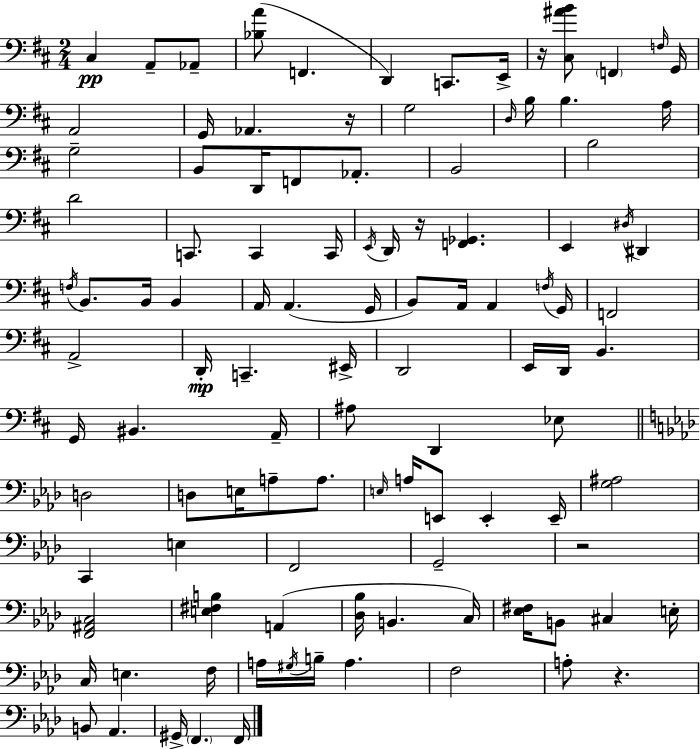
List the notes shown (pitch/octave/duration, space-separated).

C#3/q A2/e Ab2/e [Bb3,A4]/e F2/q. D2/q C2/e. E2/s R/s [C#3,A#4,B4]/e F2/q {F3/s} G2/s A2/h G2/s Ab2/q. R/s G3/h {D3/s} B3/s B3/q. A3/s G3/h B2/e D2/s F2/e Ab2/e. B2/h B3/h D4/h C2/e. C2/q C2/s {E2/s} D2/s R/s [F2,Gb2]/q. E2/q {D#3/s} D#2/q {F3/s} B2/e. B2/s B2/q A2/s A2/q. G2/s B2/e A2/s A2/q {F3/s} G2/s F2/h A2/h D2/s C2/q. E#2/s D2/h E2/s D2/s B2/q. G2/s B#2/q. A2/s A#3/e D2/q Eb3/e D3/h D3/e E3/s A3/e A3/e. {E3/s} A3/s E2/e E2/q E2/s [G3,A#3]/h C2/q E3/q F2/h G2/h R/h [F2,A#2,C3]/h [E3,F#3,B3]/q A2/q [Db3,Bb3]/s B2/q. C3/s [Eb3,F#3]/s B2/e C#3/q E3/s C3/s E3/q. F3/s A3/s {G#3/s} B3/s A3/q. F3/h A3/e R/q. B2/e Ab2/q. G#2/s F2/q. F2/s